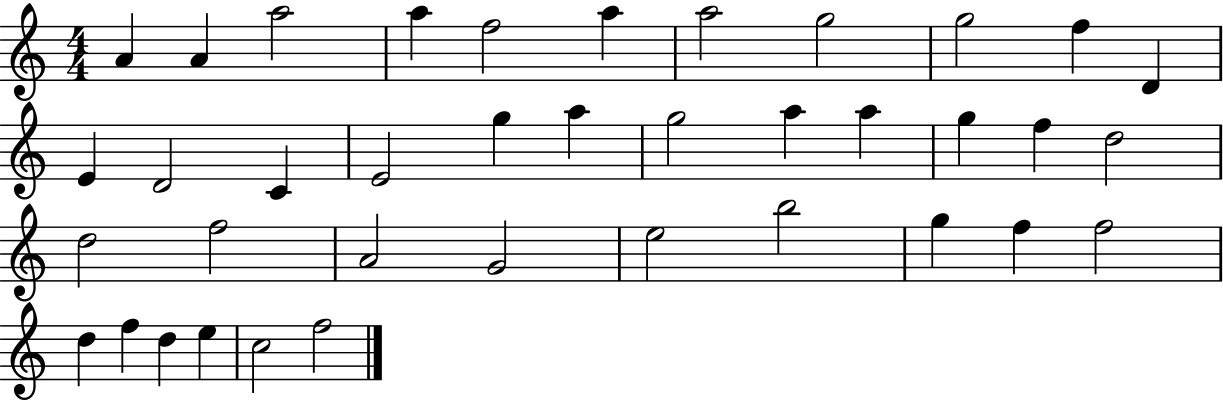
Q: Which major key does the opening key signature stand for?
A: C major